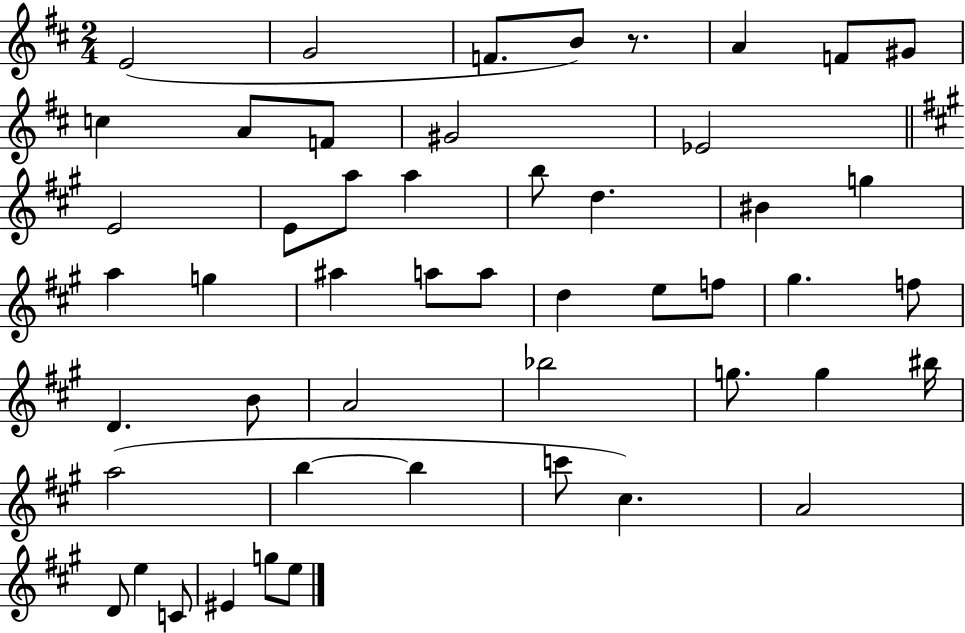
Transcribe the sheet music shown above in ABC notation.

X:1
T:
M:2/4
L:1/8
K:D
(E4 | G4 | =F3/2 B) z3/2 | A2 =F ^G |
=c2 A =F | ^G4 | _E4 ||
K:A
E4 | E a a2 | b d3 | ^B2 =g2 |
a2 =g2 | ^a2 =a =a | d2 e =f | g3 =f |
D3 B | A4 | _b4 | =g3/2 =g2 ^b/2 |
(a4 | b2- b2 | =c' ^c3) | A4 |
D e2 =C | ^E2 =g =e |]